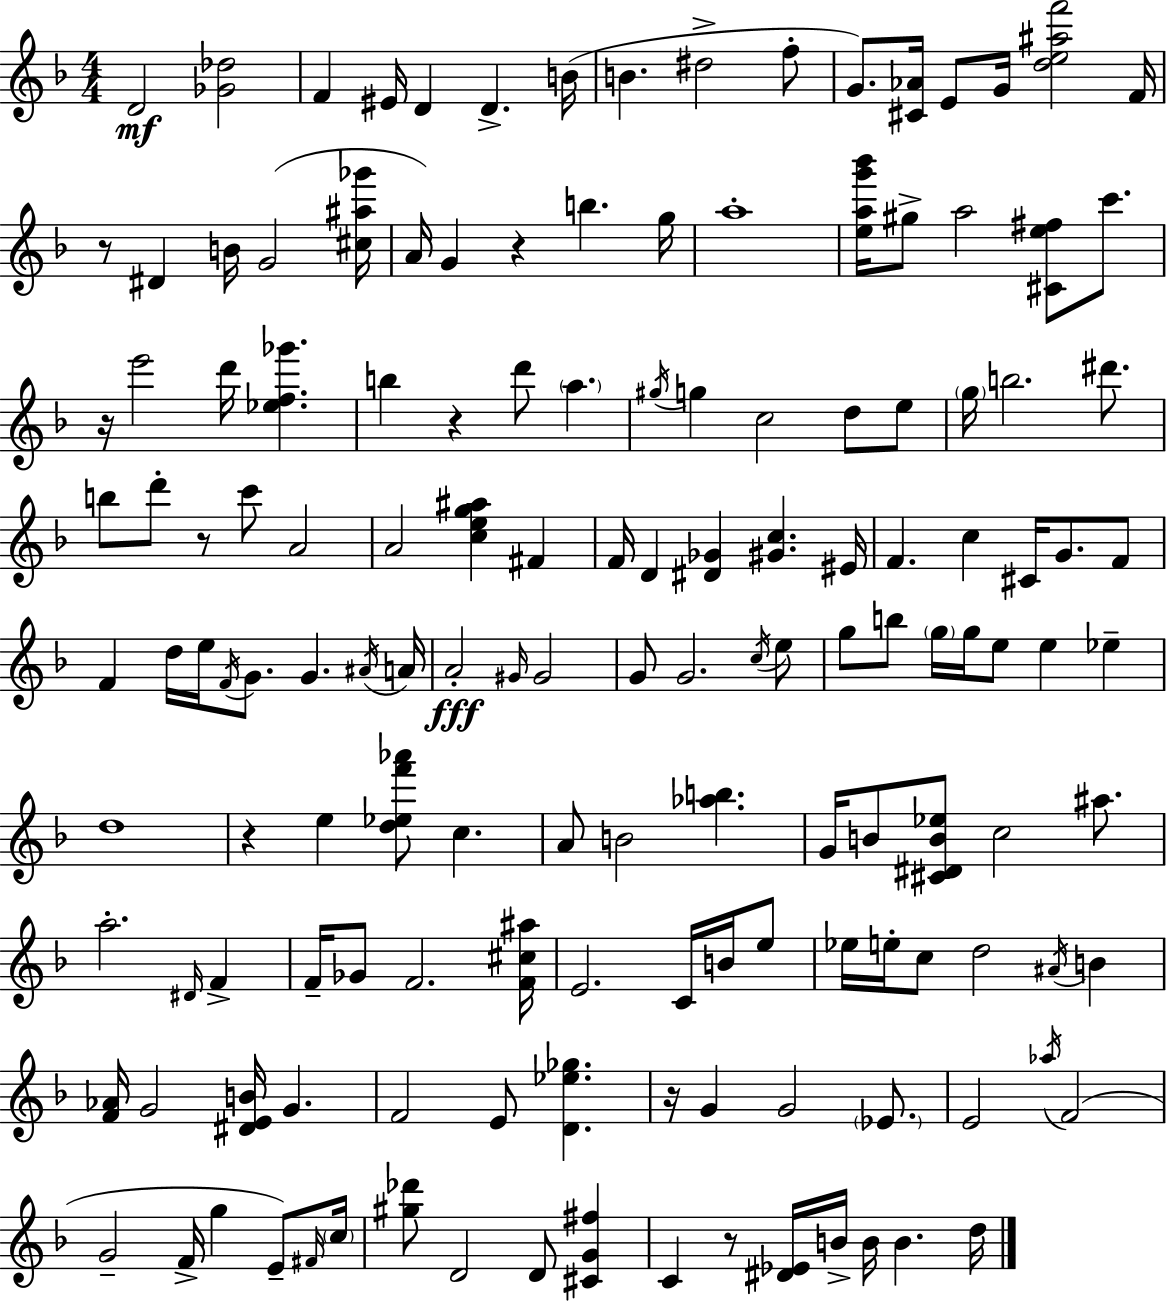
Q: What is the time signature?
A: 4/4